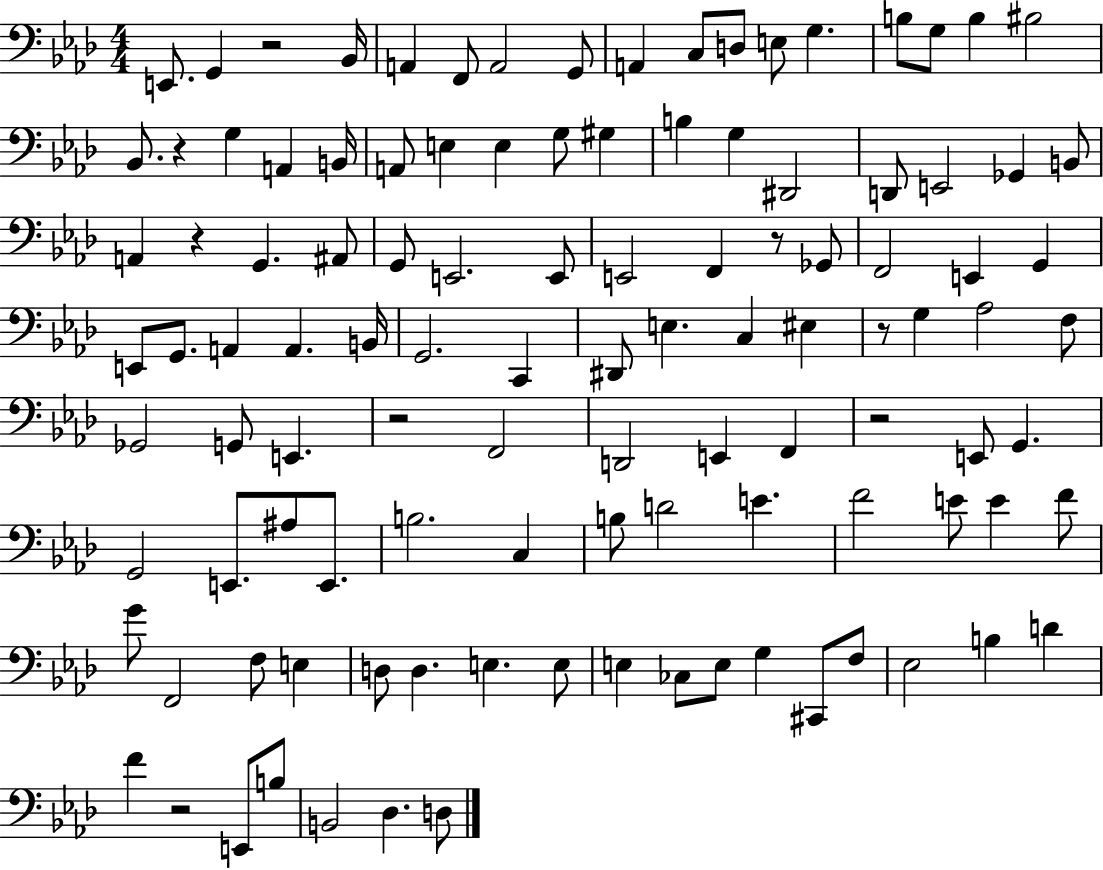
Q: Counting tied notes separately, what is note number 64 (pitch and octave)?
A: E2